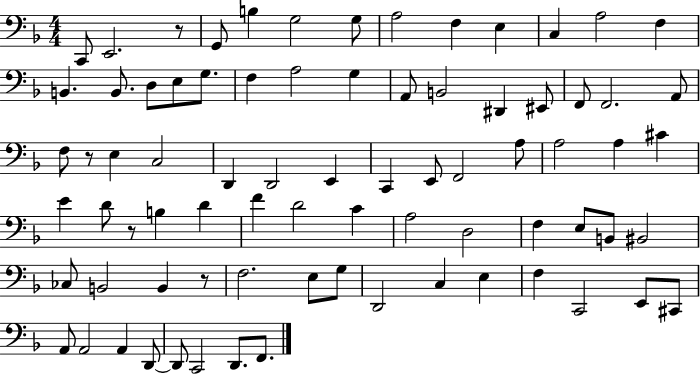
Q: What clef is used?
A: bass